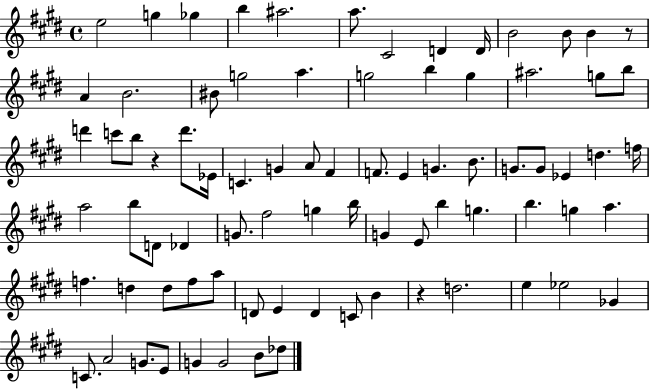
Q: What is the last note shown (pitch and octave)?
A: Db5